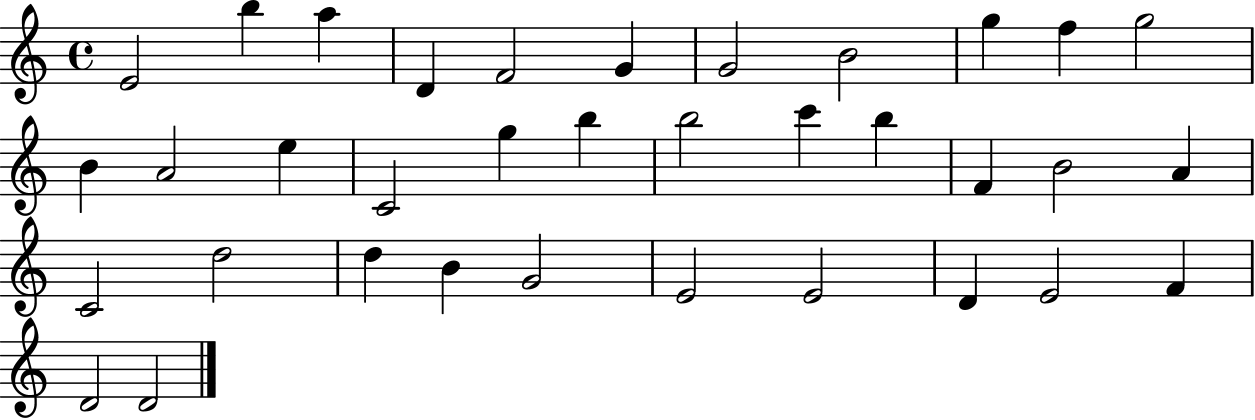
E4/h B5/q A5/q D4/q F4/h G4/q G4/h B4/h G5/q F5/q G5/h B4/q A4/h E5/q C4/h G5/q B5/q B5/h C6/q B5/q F4/q B4/h A4/q C4/h D5/h D5/q B4/q G4/h E4/h E4/h D4/q E4/h F4/q D4/h D4/h